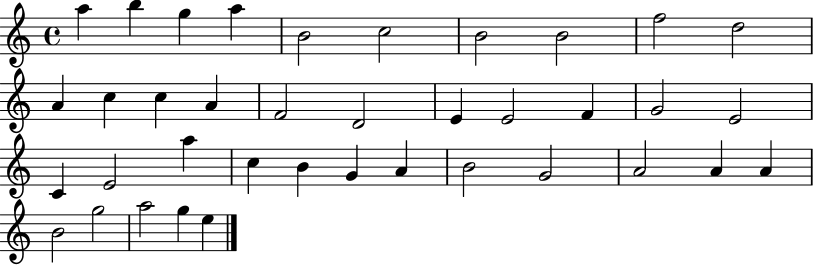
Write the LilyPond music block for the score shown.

{
  \clef treble
  \time 4/4
  \defaultTimeSignature
  \key c \major
  a''4 b''4 g''4 a''4 | b'2 c''2 | b'2 b'2 | f''2 d''2 | \break a'4 c''4 c''4 a'4 | f'2 d'2 | e'4 e'2 f'4 | g'2 e'2 | \break c'4 e'2 a''4 | c''4 b'4 g'4 a'4 | b'2 g'2 | a'2 a'4 a'4 | \break b'2 g''2 | a''2 g''4 e''4 | \bar "|."
}